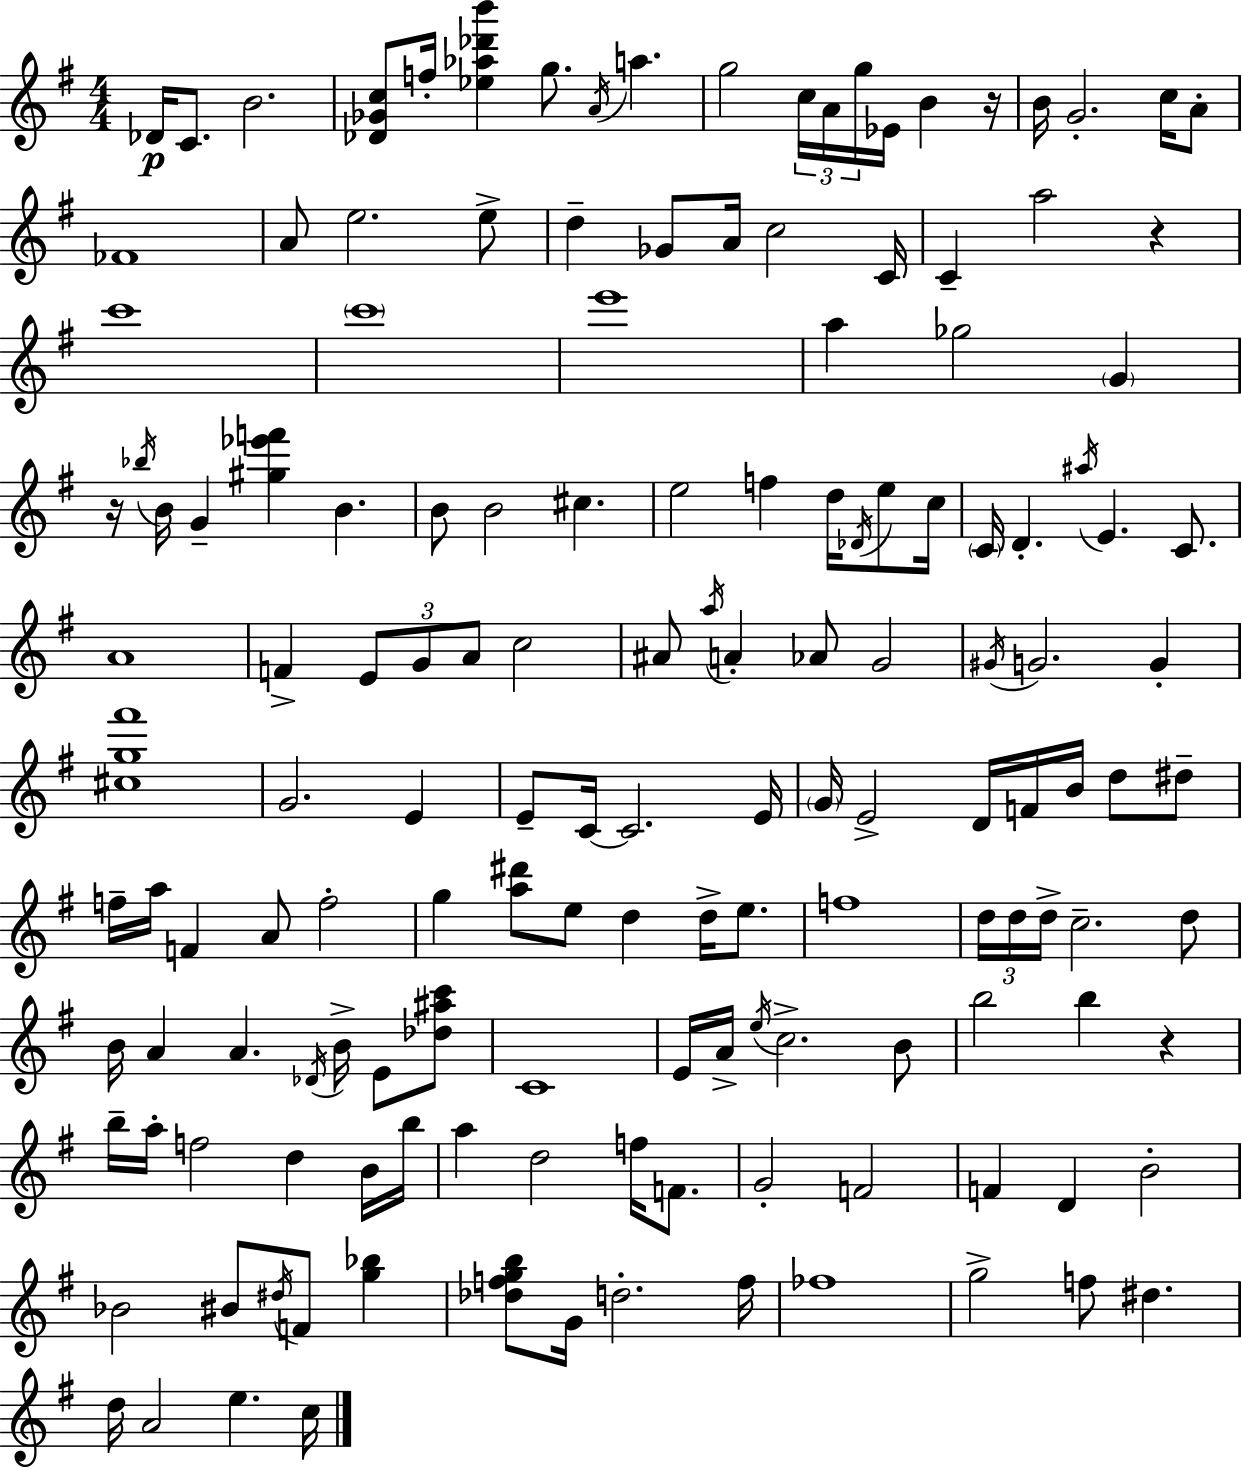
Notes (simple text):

Db4/s C4/e. B4/h. [Db4,Gb4,C5]/e F5/s [Eb5,Ab5,Db6,B6]/q G5/e. {A4/s} A5/q. G5/h 3(C5/s A4/s G5/s) Eb4/s B4/q R/s B4/s G4/h. C5/s A4/e Fb4/w A4/e E5/h. E5/e D5/q Gb4/e A4/s C5/h C4/s C4/q A5/h R/q C6/w C6/w E6/w A5/q Gb5/h G4/q R/s {Bb5/s} B4/s G4/q [G#5,Eb6,F6]/q B4/q. B4/e B4/h C#5/q. E5/h F5/q D5/s {Db4/s} E5/e C5/s C4/s D4/q. {A#5/s} E4/q. C4/e. A4/w F4/q 3(E4/e G4/e A4/e) C5/h A#4/e {A5/s} A4/q Ab4/e G4/h {G#4/s} G4/h. G4/q [C#5,G5,F#6]/w G4/h. E4/q E4/e C4/s C4/h. E4/s G4/s E4/h D4/s F4/s B4/s D5/e D#5/e F5/s A5/s F4/q A4/e F5/h G5/q [A5,D#6]/e E5/e D5/q D5/s E5/e. F5/w 3(D5/s D5/s D5/s) C5/h. D5/e B4/s A4/q A4/q. {Db4/s} B4/s E4/e [Db5,A#5,C6]/e C4/w E4/s A4/s {E5/s} C5/h. B4/e B5/h B5/q R/q B5/s A5/s F5/h D5/q B4/s B5/s A5/q D5/h F5/s F4/e. G4/h F4/h F4/q D4/q B4/h Bb4/h B#4/e {D#5/s} F4/e [G5,Bb5]/q [Db5,F5,G5,B5]/e G4/s D5/h. F5/s Fb5/w G5/h F5/e D#5/q. D5/s A4/h E5/q. C5/s